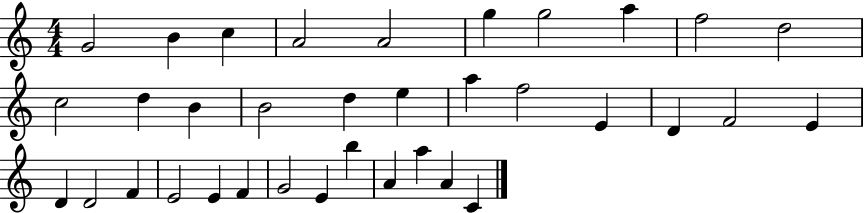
X:1
T:
M:4/4
L:1/8
K:C
G4 B2 c2 | A4 A4 | g2 g4 a2 | f4 d4 |
c4 d2 B2 | B4 d2 e2 | a2 f4 E2 | D2 F4 E2 |
D2 D4 F2 | E4 E2 F2 | G4 E2 b2 | A2 a2 A2 C2 |]